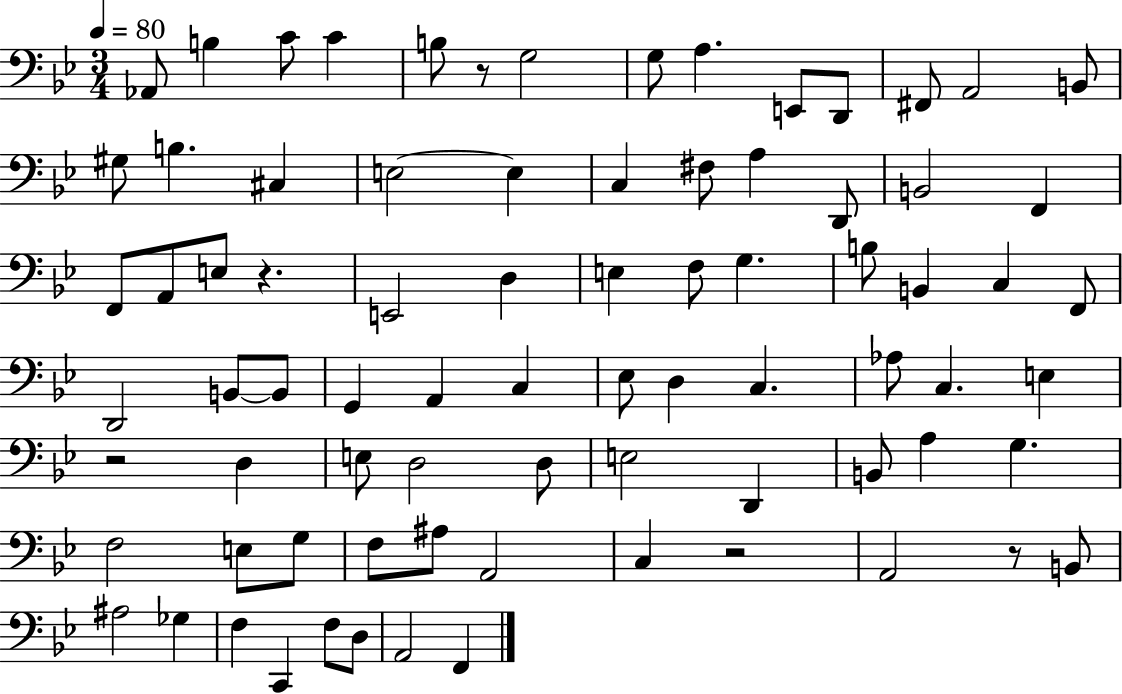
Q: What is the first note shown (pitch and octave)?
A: Ab2